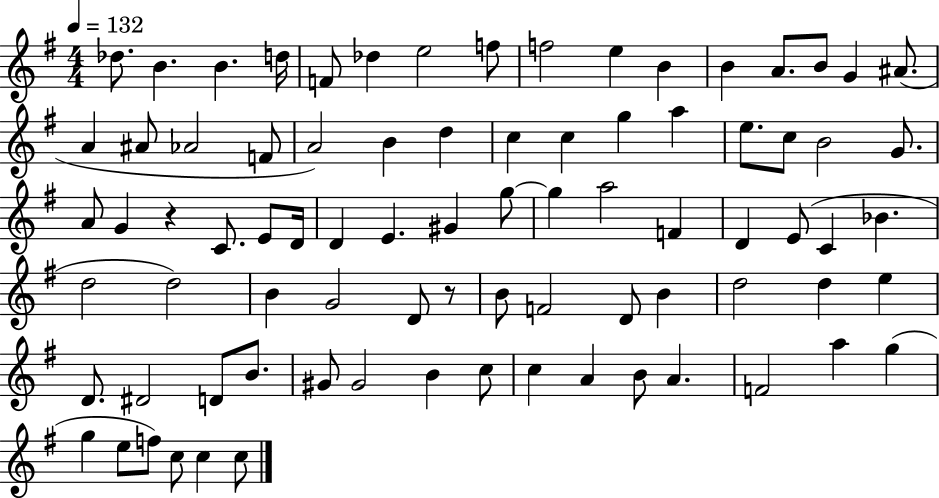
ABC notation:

X:1
T:
M:4/4
L:1/8
Q:1/4=132
K:G
_d3/2 B3 B3 =d/2 | =F _d2 e4 =f | =f4 e2 B2 | B2 A3/2 B G2 (^A3/2 |
A2 ^A _A4 =F | A4) B2 d2 | c2 c2 g2 a2 | e3/2 c B4 G3/2 |
A G2 z2 C3/2 E D/2 | D2 E3 ^G2 =g- | g2 a4 =F2 | D2 (E C2 _B3 |
d4 d4) | B2 G4 D z | B =F4 D B2 | d4 d2 e2 |
D3/2 ^D4 =D B3/2 | ^G ^G4 B2 c | c2 A2 B A3 | =F4 a2 (g2 |
g2 e =f) c c2 c |]